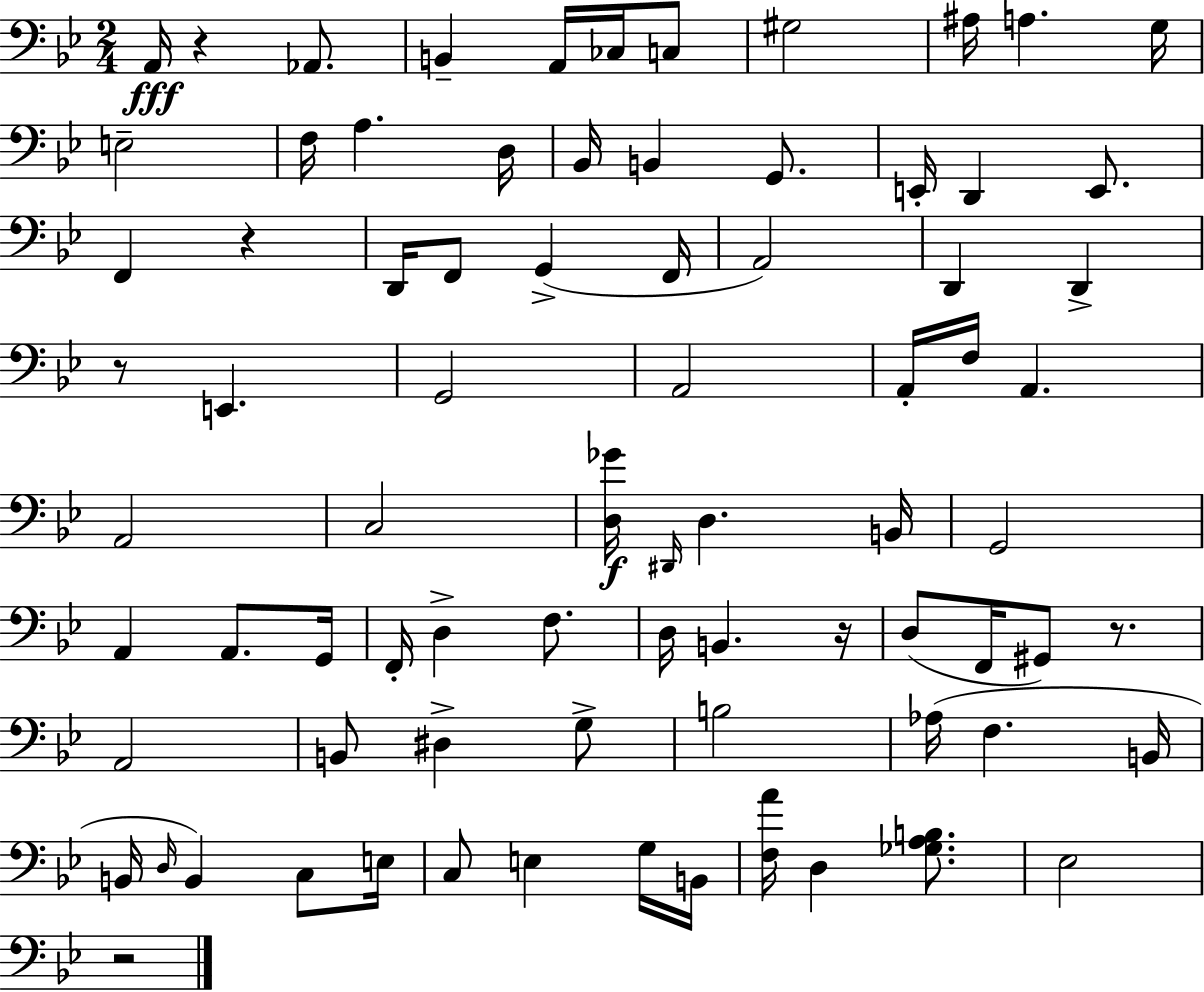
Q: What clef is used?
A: bass